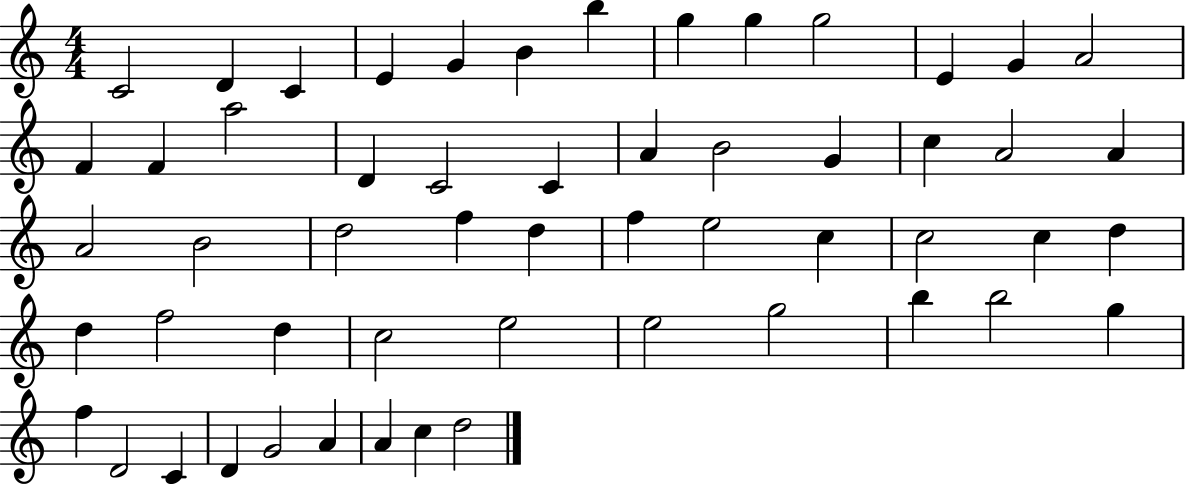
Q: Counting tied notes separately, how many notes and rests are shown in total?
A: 55